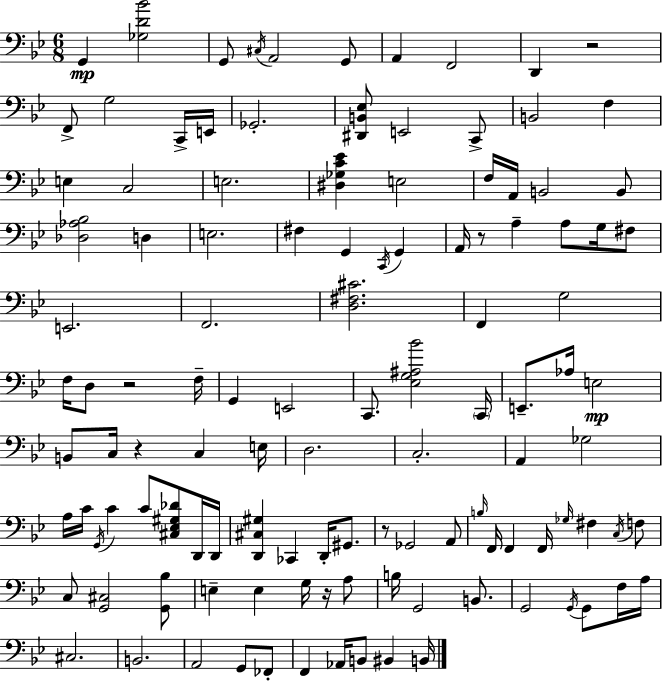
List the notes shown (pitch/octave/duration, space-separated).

G2/q [Gb3,D4,Bb4]/h G2/e {C#3/s} A2/h G2/e A2/q F2/h D2/q R/h F2/e G3/h C2/s E2/s Gb2/h. [D#2,B2,Eb3]/e E2/h C2/e B2/h F3/q E3/q C3/h E3/h. [D#3,Gb3,C4,Eb4]/q E3/h F3/s A2/s B2/h B2/e [Db3,Ab3,Bb3]/h D3/q E3/h. F#3/q G2/q {C2/s} G2/q A2/s R/e A3/q A3/e G3/s F#3/e E2/h. F2/h. [D3,F#3,C#4]/h. F2/q G3/h F3/s D3/e R/h F3/s G2/q E2/h C2/e. [Eb3,G3,A#3,Bb4]/h C2/s E2/e. Ab3/s E3/h B2/e C3/s R/q C3/q E3/s D3/h. C3/h. A2/q Gb3/h A3/s C4/s {G2/s} C4/q C4/e [C#3,Eb3,G#3,Db4]/e D2/s D2/s [D2,C#3,G#3]/q Cb2/q D2/s G#2/e. R/e Gb2/h A2/e {B3/s} F2/s F2/q F2/s {Gb3/s} F#3/q {C3/s} F3/e C3/e [G2,C#3]/h [G2,Bb3]/e E3/q E3/q G3/s R/s A3/e B3/s G2/h B2/e. G2/h {G2/s} G2/e F3/s A3/s C#3/h. B2/h. A2/h G2/e Fb2/e F2/q Ab2/s B2/e B#2/q B2/s